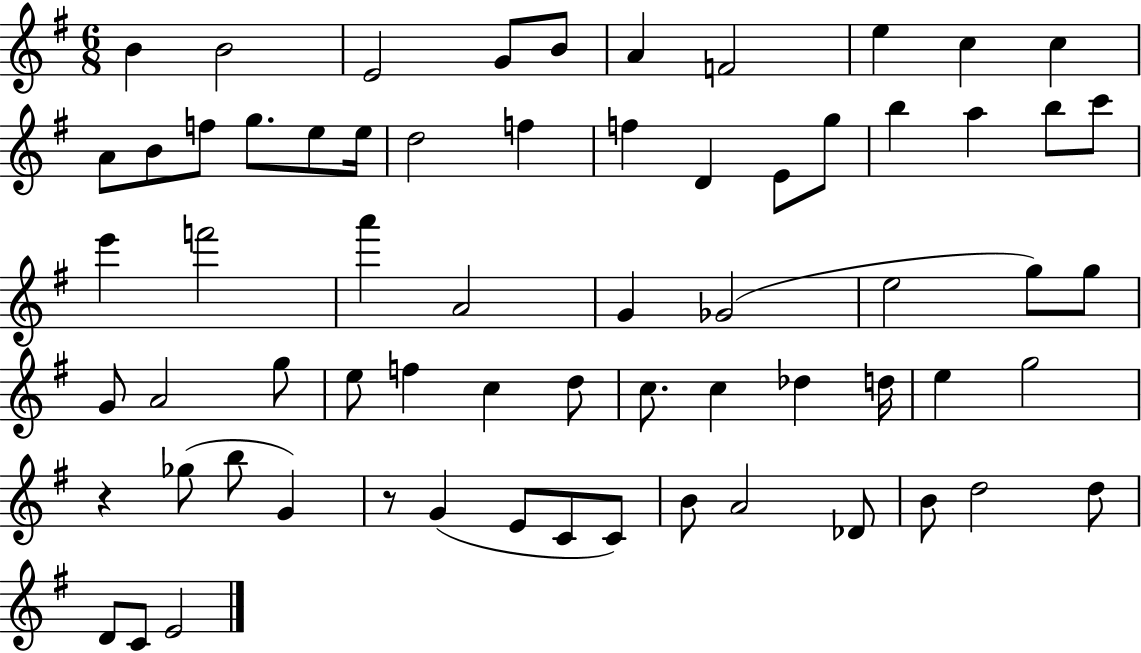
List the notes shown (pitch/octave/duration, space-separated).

B4/q B4/h E4/h G4/e B4/e A4/q F4/h E5/q C5/q C5/q A4/e B4/e F5/e G5/e. E5/e E5/s D5/h F5/q F5/q D4/q E4/e G5/e B5/q A5/q B5/e C6/e E6/q F6/h A6/q A4/h G4/q Gb4/h E5/h G5/e G5/e G4/e A4/h G5/e E5/e F5/q C5/q D5/e C5/e. C5/q Db5/q D5/s E5/q G5/h R/q Gb5/e B5/e G4/q R/e G4/q E4/e C4/e C4/e B4/e A4/h Db4/e B4/e D5/h D5/e D4/e C4/e E4/h